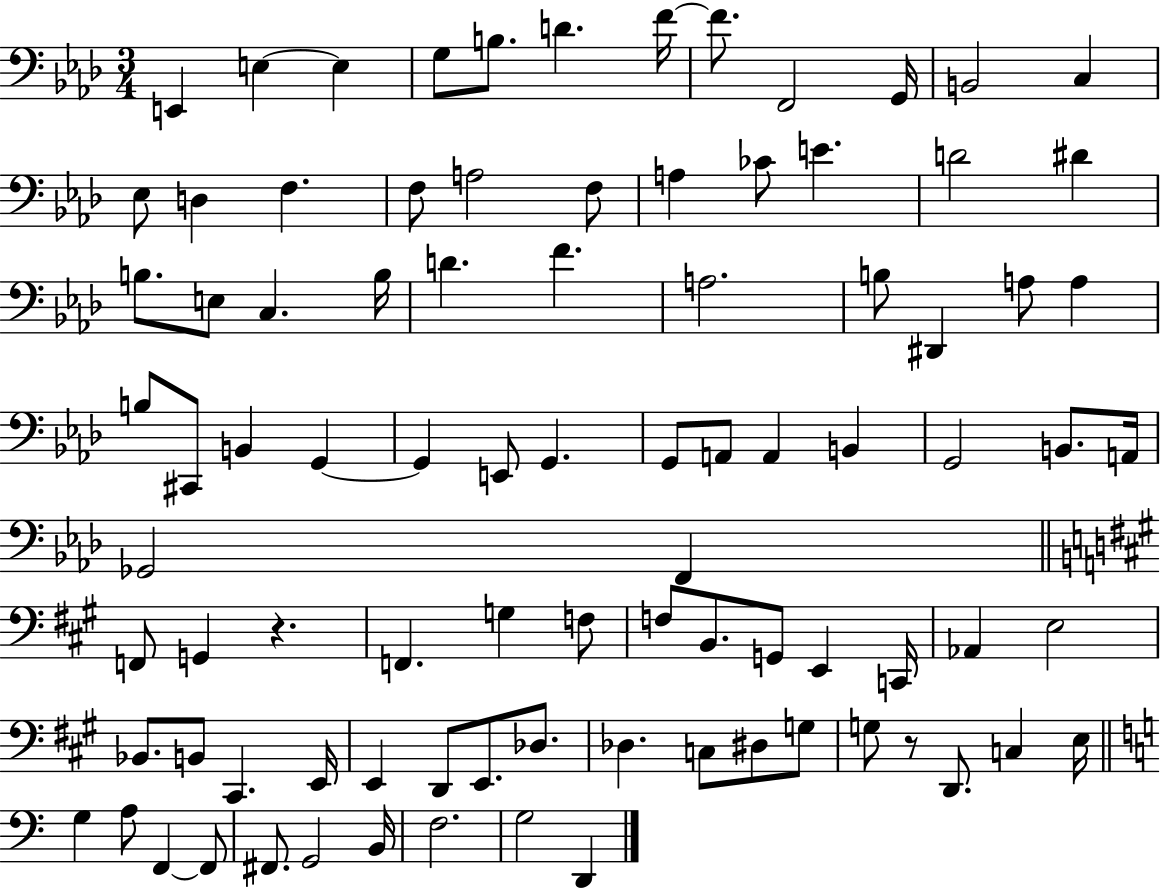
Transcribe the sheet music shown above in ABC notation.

X:1
T:
M:3/4
L:1/8
K:Ab clef=bass
=E,,2 =E,2- =E,2 | G, =B,3/2 =D3 F/2- | F3/2 F,,4 G,,/2 | =B,,4 C,2 |
E, =D,2 F,3 | F, =A,4 F, | =A,2 _C =E3 | =D4 ^D2 |
=B,3/2 =E, C,3 =B,/2 | =D3 F3 | =A,6 | =B, ^D,,2 =A, =A,2 |
=B, ^C,, =B,,2 G,,2- | G,,2 =E,, G,,3 | G,, =A,, =A,,2 =B,,2 | G,,4 =B,,3/2 =A,,/2 |
_G,,4 F,,2 ||
K:A clef=bass
=F,, =G,,2 z3 | =F,,3 =G,2 =F, | =F, B,,3/2 =G,, E,,2 =C,,/2 | _A,,2 E,4 |
_B,,3/2 =B,, C,,3 E,,/2 | E,,2 D,, E,,3/2 _D,3/2 | _D,3 =C, ^D, =G, | =G, z D,,3/2 =C,2 E,/2 ||
K:Am clef=bass
G,2 A, F,,2- F,, | ^F,,3/2 G,,4 B,,/2 | F,6 | G,4 D,,2 |]